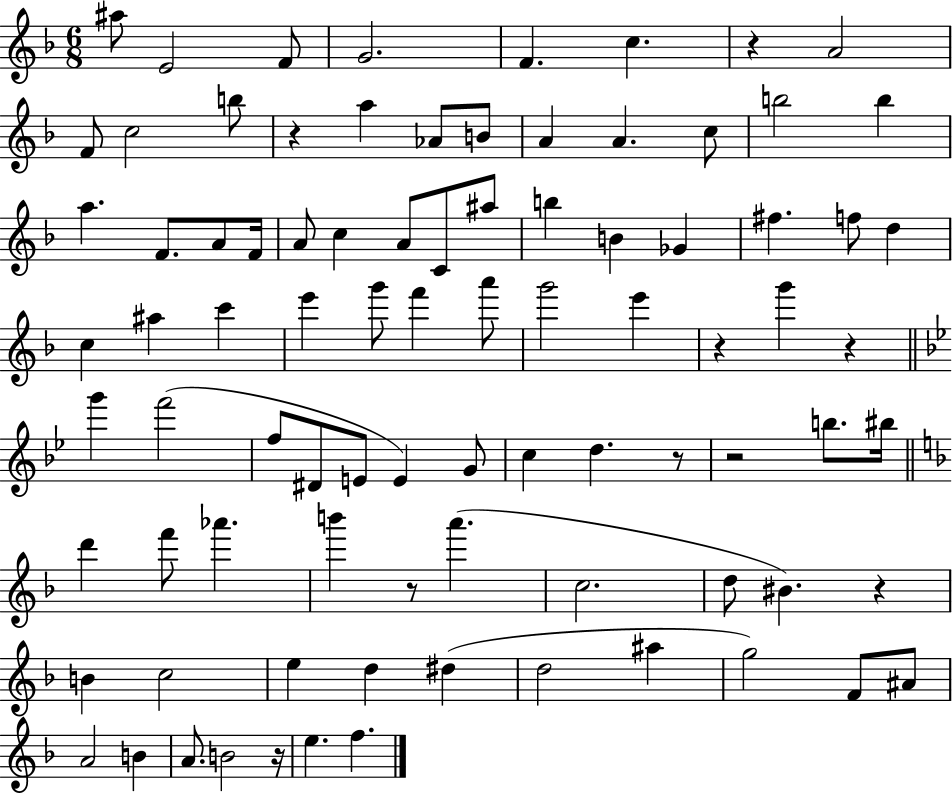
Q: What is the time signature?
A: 6/8